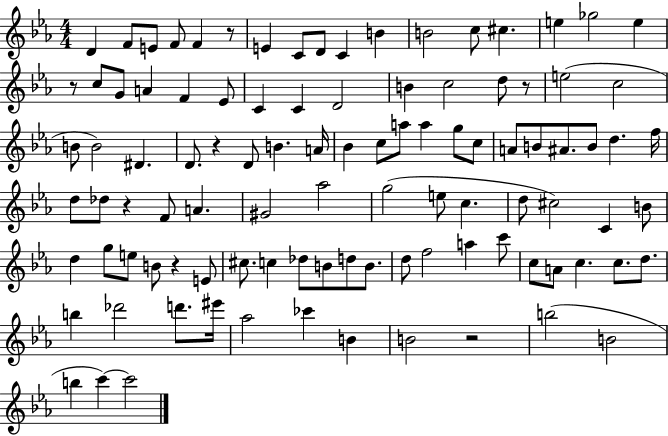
X:1
T:
M:4/4
L:1/8
K:Eb
D2 F =E F F2 z | =E2 C D C2 =B2 | =B4 c ^c3 | =e2 _g4 =e2 |
z c G =A2 F2 E | C2 C2 D4 | =B2 c4 d z | (=e4 c4 |
=B =B4) ^D3 | D3/2 z2 D =B3 =A/2 | B2 c =a =a2 g c | =A =B ^A3/2 =B d3 f/2 |
d _d z2 F =A3 | ^G4 a4 | (g4 =e c3 | d ^c4) =C2 =B |
d2 g =e =B z2 =E | ^c3/2 =c2 _d =B =d =B3/2 | d f4 =a2 c' | c =A c3 c3/2 d3/2 |
=b2 _d'4 =d'3/2 ^e'/2 | a4 _c'2 =B2 | =B4 z4 | (=b4 =B4 |
=b2 c'2-) c'4 |]